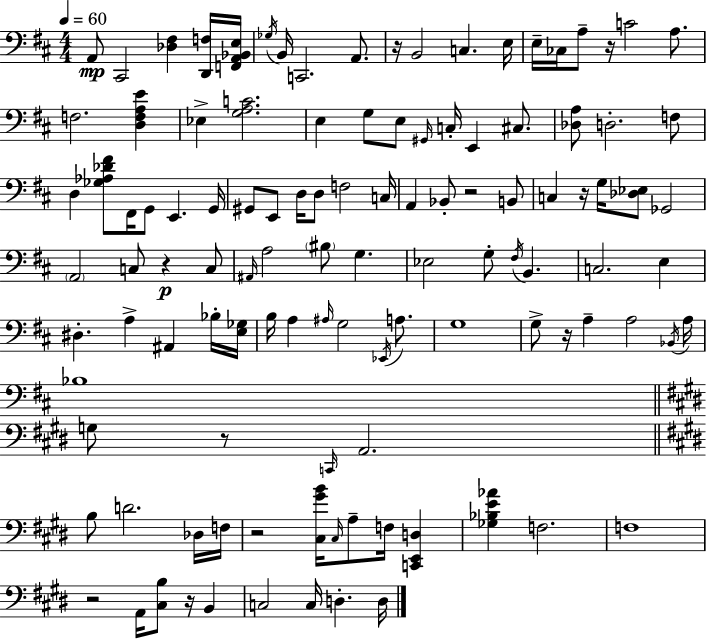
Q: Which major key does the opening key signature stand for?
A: D major